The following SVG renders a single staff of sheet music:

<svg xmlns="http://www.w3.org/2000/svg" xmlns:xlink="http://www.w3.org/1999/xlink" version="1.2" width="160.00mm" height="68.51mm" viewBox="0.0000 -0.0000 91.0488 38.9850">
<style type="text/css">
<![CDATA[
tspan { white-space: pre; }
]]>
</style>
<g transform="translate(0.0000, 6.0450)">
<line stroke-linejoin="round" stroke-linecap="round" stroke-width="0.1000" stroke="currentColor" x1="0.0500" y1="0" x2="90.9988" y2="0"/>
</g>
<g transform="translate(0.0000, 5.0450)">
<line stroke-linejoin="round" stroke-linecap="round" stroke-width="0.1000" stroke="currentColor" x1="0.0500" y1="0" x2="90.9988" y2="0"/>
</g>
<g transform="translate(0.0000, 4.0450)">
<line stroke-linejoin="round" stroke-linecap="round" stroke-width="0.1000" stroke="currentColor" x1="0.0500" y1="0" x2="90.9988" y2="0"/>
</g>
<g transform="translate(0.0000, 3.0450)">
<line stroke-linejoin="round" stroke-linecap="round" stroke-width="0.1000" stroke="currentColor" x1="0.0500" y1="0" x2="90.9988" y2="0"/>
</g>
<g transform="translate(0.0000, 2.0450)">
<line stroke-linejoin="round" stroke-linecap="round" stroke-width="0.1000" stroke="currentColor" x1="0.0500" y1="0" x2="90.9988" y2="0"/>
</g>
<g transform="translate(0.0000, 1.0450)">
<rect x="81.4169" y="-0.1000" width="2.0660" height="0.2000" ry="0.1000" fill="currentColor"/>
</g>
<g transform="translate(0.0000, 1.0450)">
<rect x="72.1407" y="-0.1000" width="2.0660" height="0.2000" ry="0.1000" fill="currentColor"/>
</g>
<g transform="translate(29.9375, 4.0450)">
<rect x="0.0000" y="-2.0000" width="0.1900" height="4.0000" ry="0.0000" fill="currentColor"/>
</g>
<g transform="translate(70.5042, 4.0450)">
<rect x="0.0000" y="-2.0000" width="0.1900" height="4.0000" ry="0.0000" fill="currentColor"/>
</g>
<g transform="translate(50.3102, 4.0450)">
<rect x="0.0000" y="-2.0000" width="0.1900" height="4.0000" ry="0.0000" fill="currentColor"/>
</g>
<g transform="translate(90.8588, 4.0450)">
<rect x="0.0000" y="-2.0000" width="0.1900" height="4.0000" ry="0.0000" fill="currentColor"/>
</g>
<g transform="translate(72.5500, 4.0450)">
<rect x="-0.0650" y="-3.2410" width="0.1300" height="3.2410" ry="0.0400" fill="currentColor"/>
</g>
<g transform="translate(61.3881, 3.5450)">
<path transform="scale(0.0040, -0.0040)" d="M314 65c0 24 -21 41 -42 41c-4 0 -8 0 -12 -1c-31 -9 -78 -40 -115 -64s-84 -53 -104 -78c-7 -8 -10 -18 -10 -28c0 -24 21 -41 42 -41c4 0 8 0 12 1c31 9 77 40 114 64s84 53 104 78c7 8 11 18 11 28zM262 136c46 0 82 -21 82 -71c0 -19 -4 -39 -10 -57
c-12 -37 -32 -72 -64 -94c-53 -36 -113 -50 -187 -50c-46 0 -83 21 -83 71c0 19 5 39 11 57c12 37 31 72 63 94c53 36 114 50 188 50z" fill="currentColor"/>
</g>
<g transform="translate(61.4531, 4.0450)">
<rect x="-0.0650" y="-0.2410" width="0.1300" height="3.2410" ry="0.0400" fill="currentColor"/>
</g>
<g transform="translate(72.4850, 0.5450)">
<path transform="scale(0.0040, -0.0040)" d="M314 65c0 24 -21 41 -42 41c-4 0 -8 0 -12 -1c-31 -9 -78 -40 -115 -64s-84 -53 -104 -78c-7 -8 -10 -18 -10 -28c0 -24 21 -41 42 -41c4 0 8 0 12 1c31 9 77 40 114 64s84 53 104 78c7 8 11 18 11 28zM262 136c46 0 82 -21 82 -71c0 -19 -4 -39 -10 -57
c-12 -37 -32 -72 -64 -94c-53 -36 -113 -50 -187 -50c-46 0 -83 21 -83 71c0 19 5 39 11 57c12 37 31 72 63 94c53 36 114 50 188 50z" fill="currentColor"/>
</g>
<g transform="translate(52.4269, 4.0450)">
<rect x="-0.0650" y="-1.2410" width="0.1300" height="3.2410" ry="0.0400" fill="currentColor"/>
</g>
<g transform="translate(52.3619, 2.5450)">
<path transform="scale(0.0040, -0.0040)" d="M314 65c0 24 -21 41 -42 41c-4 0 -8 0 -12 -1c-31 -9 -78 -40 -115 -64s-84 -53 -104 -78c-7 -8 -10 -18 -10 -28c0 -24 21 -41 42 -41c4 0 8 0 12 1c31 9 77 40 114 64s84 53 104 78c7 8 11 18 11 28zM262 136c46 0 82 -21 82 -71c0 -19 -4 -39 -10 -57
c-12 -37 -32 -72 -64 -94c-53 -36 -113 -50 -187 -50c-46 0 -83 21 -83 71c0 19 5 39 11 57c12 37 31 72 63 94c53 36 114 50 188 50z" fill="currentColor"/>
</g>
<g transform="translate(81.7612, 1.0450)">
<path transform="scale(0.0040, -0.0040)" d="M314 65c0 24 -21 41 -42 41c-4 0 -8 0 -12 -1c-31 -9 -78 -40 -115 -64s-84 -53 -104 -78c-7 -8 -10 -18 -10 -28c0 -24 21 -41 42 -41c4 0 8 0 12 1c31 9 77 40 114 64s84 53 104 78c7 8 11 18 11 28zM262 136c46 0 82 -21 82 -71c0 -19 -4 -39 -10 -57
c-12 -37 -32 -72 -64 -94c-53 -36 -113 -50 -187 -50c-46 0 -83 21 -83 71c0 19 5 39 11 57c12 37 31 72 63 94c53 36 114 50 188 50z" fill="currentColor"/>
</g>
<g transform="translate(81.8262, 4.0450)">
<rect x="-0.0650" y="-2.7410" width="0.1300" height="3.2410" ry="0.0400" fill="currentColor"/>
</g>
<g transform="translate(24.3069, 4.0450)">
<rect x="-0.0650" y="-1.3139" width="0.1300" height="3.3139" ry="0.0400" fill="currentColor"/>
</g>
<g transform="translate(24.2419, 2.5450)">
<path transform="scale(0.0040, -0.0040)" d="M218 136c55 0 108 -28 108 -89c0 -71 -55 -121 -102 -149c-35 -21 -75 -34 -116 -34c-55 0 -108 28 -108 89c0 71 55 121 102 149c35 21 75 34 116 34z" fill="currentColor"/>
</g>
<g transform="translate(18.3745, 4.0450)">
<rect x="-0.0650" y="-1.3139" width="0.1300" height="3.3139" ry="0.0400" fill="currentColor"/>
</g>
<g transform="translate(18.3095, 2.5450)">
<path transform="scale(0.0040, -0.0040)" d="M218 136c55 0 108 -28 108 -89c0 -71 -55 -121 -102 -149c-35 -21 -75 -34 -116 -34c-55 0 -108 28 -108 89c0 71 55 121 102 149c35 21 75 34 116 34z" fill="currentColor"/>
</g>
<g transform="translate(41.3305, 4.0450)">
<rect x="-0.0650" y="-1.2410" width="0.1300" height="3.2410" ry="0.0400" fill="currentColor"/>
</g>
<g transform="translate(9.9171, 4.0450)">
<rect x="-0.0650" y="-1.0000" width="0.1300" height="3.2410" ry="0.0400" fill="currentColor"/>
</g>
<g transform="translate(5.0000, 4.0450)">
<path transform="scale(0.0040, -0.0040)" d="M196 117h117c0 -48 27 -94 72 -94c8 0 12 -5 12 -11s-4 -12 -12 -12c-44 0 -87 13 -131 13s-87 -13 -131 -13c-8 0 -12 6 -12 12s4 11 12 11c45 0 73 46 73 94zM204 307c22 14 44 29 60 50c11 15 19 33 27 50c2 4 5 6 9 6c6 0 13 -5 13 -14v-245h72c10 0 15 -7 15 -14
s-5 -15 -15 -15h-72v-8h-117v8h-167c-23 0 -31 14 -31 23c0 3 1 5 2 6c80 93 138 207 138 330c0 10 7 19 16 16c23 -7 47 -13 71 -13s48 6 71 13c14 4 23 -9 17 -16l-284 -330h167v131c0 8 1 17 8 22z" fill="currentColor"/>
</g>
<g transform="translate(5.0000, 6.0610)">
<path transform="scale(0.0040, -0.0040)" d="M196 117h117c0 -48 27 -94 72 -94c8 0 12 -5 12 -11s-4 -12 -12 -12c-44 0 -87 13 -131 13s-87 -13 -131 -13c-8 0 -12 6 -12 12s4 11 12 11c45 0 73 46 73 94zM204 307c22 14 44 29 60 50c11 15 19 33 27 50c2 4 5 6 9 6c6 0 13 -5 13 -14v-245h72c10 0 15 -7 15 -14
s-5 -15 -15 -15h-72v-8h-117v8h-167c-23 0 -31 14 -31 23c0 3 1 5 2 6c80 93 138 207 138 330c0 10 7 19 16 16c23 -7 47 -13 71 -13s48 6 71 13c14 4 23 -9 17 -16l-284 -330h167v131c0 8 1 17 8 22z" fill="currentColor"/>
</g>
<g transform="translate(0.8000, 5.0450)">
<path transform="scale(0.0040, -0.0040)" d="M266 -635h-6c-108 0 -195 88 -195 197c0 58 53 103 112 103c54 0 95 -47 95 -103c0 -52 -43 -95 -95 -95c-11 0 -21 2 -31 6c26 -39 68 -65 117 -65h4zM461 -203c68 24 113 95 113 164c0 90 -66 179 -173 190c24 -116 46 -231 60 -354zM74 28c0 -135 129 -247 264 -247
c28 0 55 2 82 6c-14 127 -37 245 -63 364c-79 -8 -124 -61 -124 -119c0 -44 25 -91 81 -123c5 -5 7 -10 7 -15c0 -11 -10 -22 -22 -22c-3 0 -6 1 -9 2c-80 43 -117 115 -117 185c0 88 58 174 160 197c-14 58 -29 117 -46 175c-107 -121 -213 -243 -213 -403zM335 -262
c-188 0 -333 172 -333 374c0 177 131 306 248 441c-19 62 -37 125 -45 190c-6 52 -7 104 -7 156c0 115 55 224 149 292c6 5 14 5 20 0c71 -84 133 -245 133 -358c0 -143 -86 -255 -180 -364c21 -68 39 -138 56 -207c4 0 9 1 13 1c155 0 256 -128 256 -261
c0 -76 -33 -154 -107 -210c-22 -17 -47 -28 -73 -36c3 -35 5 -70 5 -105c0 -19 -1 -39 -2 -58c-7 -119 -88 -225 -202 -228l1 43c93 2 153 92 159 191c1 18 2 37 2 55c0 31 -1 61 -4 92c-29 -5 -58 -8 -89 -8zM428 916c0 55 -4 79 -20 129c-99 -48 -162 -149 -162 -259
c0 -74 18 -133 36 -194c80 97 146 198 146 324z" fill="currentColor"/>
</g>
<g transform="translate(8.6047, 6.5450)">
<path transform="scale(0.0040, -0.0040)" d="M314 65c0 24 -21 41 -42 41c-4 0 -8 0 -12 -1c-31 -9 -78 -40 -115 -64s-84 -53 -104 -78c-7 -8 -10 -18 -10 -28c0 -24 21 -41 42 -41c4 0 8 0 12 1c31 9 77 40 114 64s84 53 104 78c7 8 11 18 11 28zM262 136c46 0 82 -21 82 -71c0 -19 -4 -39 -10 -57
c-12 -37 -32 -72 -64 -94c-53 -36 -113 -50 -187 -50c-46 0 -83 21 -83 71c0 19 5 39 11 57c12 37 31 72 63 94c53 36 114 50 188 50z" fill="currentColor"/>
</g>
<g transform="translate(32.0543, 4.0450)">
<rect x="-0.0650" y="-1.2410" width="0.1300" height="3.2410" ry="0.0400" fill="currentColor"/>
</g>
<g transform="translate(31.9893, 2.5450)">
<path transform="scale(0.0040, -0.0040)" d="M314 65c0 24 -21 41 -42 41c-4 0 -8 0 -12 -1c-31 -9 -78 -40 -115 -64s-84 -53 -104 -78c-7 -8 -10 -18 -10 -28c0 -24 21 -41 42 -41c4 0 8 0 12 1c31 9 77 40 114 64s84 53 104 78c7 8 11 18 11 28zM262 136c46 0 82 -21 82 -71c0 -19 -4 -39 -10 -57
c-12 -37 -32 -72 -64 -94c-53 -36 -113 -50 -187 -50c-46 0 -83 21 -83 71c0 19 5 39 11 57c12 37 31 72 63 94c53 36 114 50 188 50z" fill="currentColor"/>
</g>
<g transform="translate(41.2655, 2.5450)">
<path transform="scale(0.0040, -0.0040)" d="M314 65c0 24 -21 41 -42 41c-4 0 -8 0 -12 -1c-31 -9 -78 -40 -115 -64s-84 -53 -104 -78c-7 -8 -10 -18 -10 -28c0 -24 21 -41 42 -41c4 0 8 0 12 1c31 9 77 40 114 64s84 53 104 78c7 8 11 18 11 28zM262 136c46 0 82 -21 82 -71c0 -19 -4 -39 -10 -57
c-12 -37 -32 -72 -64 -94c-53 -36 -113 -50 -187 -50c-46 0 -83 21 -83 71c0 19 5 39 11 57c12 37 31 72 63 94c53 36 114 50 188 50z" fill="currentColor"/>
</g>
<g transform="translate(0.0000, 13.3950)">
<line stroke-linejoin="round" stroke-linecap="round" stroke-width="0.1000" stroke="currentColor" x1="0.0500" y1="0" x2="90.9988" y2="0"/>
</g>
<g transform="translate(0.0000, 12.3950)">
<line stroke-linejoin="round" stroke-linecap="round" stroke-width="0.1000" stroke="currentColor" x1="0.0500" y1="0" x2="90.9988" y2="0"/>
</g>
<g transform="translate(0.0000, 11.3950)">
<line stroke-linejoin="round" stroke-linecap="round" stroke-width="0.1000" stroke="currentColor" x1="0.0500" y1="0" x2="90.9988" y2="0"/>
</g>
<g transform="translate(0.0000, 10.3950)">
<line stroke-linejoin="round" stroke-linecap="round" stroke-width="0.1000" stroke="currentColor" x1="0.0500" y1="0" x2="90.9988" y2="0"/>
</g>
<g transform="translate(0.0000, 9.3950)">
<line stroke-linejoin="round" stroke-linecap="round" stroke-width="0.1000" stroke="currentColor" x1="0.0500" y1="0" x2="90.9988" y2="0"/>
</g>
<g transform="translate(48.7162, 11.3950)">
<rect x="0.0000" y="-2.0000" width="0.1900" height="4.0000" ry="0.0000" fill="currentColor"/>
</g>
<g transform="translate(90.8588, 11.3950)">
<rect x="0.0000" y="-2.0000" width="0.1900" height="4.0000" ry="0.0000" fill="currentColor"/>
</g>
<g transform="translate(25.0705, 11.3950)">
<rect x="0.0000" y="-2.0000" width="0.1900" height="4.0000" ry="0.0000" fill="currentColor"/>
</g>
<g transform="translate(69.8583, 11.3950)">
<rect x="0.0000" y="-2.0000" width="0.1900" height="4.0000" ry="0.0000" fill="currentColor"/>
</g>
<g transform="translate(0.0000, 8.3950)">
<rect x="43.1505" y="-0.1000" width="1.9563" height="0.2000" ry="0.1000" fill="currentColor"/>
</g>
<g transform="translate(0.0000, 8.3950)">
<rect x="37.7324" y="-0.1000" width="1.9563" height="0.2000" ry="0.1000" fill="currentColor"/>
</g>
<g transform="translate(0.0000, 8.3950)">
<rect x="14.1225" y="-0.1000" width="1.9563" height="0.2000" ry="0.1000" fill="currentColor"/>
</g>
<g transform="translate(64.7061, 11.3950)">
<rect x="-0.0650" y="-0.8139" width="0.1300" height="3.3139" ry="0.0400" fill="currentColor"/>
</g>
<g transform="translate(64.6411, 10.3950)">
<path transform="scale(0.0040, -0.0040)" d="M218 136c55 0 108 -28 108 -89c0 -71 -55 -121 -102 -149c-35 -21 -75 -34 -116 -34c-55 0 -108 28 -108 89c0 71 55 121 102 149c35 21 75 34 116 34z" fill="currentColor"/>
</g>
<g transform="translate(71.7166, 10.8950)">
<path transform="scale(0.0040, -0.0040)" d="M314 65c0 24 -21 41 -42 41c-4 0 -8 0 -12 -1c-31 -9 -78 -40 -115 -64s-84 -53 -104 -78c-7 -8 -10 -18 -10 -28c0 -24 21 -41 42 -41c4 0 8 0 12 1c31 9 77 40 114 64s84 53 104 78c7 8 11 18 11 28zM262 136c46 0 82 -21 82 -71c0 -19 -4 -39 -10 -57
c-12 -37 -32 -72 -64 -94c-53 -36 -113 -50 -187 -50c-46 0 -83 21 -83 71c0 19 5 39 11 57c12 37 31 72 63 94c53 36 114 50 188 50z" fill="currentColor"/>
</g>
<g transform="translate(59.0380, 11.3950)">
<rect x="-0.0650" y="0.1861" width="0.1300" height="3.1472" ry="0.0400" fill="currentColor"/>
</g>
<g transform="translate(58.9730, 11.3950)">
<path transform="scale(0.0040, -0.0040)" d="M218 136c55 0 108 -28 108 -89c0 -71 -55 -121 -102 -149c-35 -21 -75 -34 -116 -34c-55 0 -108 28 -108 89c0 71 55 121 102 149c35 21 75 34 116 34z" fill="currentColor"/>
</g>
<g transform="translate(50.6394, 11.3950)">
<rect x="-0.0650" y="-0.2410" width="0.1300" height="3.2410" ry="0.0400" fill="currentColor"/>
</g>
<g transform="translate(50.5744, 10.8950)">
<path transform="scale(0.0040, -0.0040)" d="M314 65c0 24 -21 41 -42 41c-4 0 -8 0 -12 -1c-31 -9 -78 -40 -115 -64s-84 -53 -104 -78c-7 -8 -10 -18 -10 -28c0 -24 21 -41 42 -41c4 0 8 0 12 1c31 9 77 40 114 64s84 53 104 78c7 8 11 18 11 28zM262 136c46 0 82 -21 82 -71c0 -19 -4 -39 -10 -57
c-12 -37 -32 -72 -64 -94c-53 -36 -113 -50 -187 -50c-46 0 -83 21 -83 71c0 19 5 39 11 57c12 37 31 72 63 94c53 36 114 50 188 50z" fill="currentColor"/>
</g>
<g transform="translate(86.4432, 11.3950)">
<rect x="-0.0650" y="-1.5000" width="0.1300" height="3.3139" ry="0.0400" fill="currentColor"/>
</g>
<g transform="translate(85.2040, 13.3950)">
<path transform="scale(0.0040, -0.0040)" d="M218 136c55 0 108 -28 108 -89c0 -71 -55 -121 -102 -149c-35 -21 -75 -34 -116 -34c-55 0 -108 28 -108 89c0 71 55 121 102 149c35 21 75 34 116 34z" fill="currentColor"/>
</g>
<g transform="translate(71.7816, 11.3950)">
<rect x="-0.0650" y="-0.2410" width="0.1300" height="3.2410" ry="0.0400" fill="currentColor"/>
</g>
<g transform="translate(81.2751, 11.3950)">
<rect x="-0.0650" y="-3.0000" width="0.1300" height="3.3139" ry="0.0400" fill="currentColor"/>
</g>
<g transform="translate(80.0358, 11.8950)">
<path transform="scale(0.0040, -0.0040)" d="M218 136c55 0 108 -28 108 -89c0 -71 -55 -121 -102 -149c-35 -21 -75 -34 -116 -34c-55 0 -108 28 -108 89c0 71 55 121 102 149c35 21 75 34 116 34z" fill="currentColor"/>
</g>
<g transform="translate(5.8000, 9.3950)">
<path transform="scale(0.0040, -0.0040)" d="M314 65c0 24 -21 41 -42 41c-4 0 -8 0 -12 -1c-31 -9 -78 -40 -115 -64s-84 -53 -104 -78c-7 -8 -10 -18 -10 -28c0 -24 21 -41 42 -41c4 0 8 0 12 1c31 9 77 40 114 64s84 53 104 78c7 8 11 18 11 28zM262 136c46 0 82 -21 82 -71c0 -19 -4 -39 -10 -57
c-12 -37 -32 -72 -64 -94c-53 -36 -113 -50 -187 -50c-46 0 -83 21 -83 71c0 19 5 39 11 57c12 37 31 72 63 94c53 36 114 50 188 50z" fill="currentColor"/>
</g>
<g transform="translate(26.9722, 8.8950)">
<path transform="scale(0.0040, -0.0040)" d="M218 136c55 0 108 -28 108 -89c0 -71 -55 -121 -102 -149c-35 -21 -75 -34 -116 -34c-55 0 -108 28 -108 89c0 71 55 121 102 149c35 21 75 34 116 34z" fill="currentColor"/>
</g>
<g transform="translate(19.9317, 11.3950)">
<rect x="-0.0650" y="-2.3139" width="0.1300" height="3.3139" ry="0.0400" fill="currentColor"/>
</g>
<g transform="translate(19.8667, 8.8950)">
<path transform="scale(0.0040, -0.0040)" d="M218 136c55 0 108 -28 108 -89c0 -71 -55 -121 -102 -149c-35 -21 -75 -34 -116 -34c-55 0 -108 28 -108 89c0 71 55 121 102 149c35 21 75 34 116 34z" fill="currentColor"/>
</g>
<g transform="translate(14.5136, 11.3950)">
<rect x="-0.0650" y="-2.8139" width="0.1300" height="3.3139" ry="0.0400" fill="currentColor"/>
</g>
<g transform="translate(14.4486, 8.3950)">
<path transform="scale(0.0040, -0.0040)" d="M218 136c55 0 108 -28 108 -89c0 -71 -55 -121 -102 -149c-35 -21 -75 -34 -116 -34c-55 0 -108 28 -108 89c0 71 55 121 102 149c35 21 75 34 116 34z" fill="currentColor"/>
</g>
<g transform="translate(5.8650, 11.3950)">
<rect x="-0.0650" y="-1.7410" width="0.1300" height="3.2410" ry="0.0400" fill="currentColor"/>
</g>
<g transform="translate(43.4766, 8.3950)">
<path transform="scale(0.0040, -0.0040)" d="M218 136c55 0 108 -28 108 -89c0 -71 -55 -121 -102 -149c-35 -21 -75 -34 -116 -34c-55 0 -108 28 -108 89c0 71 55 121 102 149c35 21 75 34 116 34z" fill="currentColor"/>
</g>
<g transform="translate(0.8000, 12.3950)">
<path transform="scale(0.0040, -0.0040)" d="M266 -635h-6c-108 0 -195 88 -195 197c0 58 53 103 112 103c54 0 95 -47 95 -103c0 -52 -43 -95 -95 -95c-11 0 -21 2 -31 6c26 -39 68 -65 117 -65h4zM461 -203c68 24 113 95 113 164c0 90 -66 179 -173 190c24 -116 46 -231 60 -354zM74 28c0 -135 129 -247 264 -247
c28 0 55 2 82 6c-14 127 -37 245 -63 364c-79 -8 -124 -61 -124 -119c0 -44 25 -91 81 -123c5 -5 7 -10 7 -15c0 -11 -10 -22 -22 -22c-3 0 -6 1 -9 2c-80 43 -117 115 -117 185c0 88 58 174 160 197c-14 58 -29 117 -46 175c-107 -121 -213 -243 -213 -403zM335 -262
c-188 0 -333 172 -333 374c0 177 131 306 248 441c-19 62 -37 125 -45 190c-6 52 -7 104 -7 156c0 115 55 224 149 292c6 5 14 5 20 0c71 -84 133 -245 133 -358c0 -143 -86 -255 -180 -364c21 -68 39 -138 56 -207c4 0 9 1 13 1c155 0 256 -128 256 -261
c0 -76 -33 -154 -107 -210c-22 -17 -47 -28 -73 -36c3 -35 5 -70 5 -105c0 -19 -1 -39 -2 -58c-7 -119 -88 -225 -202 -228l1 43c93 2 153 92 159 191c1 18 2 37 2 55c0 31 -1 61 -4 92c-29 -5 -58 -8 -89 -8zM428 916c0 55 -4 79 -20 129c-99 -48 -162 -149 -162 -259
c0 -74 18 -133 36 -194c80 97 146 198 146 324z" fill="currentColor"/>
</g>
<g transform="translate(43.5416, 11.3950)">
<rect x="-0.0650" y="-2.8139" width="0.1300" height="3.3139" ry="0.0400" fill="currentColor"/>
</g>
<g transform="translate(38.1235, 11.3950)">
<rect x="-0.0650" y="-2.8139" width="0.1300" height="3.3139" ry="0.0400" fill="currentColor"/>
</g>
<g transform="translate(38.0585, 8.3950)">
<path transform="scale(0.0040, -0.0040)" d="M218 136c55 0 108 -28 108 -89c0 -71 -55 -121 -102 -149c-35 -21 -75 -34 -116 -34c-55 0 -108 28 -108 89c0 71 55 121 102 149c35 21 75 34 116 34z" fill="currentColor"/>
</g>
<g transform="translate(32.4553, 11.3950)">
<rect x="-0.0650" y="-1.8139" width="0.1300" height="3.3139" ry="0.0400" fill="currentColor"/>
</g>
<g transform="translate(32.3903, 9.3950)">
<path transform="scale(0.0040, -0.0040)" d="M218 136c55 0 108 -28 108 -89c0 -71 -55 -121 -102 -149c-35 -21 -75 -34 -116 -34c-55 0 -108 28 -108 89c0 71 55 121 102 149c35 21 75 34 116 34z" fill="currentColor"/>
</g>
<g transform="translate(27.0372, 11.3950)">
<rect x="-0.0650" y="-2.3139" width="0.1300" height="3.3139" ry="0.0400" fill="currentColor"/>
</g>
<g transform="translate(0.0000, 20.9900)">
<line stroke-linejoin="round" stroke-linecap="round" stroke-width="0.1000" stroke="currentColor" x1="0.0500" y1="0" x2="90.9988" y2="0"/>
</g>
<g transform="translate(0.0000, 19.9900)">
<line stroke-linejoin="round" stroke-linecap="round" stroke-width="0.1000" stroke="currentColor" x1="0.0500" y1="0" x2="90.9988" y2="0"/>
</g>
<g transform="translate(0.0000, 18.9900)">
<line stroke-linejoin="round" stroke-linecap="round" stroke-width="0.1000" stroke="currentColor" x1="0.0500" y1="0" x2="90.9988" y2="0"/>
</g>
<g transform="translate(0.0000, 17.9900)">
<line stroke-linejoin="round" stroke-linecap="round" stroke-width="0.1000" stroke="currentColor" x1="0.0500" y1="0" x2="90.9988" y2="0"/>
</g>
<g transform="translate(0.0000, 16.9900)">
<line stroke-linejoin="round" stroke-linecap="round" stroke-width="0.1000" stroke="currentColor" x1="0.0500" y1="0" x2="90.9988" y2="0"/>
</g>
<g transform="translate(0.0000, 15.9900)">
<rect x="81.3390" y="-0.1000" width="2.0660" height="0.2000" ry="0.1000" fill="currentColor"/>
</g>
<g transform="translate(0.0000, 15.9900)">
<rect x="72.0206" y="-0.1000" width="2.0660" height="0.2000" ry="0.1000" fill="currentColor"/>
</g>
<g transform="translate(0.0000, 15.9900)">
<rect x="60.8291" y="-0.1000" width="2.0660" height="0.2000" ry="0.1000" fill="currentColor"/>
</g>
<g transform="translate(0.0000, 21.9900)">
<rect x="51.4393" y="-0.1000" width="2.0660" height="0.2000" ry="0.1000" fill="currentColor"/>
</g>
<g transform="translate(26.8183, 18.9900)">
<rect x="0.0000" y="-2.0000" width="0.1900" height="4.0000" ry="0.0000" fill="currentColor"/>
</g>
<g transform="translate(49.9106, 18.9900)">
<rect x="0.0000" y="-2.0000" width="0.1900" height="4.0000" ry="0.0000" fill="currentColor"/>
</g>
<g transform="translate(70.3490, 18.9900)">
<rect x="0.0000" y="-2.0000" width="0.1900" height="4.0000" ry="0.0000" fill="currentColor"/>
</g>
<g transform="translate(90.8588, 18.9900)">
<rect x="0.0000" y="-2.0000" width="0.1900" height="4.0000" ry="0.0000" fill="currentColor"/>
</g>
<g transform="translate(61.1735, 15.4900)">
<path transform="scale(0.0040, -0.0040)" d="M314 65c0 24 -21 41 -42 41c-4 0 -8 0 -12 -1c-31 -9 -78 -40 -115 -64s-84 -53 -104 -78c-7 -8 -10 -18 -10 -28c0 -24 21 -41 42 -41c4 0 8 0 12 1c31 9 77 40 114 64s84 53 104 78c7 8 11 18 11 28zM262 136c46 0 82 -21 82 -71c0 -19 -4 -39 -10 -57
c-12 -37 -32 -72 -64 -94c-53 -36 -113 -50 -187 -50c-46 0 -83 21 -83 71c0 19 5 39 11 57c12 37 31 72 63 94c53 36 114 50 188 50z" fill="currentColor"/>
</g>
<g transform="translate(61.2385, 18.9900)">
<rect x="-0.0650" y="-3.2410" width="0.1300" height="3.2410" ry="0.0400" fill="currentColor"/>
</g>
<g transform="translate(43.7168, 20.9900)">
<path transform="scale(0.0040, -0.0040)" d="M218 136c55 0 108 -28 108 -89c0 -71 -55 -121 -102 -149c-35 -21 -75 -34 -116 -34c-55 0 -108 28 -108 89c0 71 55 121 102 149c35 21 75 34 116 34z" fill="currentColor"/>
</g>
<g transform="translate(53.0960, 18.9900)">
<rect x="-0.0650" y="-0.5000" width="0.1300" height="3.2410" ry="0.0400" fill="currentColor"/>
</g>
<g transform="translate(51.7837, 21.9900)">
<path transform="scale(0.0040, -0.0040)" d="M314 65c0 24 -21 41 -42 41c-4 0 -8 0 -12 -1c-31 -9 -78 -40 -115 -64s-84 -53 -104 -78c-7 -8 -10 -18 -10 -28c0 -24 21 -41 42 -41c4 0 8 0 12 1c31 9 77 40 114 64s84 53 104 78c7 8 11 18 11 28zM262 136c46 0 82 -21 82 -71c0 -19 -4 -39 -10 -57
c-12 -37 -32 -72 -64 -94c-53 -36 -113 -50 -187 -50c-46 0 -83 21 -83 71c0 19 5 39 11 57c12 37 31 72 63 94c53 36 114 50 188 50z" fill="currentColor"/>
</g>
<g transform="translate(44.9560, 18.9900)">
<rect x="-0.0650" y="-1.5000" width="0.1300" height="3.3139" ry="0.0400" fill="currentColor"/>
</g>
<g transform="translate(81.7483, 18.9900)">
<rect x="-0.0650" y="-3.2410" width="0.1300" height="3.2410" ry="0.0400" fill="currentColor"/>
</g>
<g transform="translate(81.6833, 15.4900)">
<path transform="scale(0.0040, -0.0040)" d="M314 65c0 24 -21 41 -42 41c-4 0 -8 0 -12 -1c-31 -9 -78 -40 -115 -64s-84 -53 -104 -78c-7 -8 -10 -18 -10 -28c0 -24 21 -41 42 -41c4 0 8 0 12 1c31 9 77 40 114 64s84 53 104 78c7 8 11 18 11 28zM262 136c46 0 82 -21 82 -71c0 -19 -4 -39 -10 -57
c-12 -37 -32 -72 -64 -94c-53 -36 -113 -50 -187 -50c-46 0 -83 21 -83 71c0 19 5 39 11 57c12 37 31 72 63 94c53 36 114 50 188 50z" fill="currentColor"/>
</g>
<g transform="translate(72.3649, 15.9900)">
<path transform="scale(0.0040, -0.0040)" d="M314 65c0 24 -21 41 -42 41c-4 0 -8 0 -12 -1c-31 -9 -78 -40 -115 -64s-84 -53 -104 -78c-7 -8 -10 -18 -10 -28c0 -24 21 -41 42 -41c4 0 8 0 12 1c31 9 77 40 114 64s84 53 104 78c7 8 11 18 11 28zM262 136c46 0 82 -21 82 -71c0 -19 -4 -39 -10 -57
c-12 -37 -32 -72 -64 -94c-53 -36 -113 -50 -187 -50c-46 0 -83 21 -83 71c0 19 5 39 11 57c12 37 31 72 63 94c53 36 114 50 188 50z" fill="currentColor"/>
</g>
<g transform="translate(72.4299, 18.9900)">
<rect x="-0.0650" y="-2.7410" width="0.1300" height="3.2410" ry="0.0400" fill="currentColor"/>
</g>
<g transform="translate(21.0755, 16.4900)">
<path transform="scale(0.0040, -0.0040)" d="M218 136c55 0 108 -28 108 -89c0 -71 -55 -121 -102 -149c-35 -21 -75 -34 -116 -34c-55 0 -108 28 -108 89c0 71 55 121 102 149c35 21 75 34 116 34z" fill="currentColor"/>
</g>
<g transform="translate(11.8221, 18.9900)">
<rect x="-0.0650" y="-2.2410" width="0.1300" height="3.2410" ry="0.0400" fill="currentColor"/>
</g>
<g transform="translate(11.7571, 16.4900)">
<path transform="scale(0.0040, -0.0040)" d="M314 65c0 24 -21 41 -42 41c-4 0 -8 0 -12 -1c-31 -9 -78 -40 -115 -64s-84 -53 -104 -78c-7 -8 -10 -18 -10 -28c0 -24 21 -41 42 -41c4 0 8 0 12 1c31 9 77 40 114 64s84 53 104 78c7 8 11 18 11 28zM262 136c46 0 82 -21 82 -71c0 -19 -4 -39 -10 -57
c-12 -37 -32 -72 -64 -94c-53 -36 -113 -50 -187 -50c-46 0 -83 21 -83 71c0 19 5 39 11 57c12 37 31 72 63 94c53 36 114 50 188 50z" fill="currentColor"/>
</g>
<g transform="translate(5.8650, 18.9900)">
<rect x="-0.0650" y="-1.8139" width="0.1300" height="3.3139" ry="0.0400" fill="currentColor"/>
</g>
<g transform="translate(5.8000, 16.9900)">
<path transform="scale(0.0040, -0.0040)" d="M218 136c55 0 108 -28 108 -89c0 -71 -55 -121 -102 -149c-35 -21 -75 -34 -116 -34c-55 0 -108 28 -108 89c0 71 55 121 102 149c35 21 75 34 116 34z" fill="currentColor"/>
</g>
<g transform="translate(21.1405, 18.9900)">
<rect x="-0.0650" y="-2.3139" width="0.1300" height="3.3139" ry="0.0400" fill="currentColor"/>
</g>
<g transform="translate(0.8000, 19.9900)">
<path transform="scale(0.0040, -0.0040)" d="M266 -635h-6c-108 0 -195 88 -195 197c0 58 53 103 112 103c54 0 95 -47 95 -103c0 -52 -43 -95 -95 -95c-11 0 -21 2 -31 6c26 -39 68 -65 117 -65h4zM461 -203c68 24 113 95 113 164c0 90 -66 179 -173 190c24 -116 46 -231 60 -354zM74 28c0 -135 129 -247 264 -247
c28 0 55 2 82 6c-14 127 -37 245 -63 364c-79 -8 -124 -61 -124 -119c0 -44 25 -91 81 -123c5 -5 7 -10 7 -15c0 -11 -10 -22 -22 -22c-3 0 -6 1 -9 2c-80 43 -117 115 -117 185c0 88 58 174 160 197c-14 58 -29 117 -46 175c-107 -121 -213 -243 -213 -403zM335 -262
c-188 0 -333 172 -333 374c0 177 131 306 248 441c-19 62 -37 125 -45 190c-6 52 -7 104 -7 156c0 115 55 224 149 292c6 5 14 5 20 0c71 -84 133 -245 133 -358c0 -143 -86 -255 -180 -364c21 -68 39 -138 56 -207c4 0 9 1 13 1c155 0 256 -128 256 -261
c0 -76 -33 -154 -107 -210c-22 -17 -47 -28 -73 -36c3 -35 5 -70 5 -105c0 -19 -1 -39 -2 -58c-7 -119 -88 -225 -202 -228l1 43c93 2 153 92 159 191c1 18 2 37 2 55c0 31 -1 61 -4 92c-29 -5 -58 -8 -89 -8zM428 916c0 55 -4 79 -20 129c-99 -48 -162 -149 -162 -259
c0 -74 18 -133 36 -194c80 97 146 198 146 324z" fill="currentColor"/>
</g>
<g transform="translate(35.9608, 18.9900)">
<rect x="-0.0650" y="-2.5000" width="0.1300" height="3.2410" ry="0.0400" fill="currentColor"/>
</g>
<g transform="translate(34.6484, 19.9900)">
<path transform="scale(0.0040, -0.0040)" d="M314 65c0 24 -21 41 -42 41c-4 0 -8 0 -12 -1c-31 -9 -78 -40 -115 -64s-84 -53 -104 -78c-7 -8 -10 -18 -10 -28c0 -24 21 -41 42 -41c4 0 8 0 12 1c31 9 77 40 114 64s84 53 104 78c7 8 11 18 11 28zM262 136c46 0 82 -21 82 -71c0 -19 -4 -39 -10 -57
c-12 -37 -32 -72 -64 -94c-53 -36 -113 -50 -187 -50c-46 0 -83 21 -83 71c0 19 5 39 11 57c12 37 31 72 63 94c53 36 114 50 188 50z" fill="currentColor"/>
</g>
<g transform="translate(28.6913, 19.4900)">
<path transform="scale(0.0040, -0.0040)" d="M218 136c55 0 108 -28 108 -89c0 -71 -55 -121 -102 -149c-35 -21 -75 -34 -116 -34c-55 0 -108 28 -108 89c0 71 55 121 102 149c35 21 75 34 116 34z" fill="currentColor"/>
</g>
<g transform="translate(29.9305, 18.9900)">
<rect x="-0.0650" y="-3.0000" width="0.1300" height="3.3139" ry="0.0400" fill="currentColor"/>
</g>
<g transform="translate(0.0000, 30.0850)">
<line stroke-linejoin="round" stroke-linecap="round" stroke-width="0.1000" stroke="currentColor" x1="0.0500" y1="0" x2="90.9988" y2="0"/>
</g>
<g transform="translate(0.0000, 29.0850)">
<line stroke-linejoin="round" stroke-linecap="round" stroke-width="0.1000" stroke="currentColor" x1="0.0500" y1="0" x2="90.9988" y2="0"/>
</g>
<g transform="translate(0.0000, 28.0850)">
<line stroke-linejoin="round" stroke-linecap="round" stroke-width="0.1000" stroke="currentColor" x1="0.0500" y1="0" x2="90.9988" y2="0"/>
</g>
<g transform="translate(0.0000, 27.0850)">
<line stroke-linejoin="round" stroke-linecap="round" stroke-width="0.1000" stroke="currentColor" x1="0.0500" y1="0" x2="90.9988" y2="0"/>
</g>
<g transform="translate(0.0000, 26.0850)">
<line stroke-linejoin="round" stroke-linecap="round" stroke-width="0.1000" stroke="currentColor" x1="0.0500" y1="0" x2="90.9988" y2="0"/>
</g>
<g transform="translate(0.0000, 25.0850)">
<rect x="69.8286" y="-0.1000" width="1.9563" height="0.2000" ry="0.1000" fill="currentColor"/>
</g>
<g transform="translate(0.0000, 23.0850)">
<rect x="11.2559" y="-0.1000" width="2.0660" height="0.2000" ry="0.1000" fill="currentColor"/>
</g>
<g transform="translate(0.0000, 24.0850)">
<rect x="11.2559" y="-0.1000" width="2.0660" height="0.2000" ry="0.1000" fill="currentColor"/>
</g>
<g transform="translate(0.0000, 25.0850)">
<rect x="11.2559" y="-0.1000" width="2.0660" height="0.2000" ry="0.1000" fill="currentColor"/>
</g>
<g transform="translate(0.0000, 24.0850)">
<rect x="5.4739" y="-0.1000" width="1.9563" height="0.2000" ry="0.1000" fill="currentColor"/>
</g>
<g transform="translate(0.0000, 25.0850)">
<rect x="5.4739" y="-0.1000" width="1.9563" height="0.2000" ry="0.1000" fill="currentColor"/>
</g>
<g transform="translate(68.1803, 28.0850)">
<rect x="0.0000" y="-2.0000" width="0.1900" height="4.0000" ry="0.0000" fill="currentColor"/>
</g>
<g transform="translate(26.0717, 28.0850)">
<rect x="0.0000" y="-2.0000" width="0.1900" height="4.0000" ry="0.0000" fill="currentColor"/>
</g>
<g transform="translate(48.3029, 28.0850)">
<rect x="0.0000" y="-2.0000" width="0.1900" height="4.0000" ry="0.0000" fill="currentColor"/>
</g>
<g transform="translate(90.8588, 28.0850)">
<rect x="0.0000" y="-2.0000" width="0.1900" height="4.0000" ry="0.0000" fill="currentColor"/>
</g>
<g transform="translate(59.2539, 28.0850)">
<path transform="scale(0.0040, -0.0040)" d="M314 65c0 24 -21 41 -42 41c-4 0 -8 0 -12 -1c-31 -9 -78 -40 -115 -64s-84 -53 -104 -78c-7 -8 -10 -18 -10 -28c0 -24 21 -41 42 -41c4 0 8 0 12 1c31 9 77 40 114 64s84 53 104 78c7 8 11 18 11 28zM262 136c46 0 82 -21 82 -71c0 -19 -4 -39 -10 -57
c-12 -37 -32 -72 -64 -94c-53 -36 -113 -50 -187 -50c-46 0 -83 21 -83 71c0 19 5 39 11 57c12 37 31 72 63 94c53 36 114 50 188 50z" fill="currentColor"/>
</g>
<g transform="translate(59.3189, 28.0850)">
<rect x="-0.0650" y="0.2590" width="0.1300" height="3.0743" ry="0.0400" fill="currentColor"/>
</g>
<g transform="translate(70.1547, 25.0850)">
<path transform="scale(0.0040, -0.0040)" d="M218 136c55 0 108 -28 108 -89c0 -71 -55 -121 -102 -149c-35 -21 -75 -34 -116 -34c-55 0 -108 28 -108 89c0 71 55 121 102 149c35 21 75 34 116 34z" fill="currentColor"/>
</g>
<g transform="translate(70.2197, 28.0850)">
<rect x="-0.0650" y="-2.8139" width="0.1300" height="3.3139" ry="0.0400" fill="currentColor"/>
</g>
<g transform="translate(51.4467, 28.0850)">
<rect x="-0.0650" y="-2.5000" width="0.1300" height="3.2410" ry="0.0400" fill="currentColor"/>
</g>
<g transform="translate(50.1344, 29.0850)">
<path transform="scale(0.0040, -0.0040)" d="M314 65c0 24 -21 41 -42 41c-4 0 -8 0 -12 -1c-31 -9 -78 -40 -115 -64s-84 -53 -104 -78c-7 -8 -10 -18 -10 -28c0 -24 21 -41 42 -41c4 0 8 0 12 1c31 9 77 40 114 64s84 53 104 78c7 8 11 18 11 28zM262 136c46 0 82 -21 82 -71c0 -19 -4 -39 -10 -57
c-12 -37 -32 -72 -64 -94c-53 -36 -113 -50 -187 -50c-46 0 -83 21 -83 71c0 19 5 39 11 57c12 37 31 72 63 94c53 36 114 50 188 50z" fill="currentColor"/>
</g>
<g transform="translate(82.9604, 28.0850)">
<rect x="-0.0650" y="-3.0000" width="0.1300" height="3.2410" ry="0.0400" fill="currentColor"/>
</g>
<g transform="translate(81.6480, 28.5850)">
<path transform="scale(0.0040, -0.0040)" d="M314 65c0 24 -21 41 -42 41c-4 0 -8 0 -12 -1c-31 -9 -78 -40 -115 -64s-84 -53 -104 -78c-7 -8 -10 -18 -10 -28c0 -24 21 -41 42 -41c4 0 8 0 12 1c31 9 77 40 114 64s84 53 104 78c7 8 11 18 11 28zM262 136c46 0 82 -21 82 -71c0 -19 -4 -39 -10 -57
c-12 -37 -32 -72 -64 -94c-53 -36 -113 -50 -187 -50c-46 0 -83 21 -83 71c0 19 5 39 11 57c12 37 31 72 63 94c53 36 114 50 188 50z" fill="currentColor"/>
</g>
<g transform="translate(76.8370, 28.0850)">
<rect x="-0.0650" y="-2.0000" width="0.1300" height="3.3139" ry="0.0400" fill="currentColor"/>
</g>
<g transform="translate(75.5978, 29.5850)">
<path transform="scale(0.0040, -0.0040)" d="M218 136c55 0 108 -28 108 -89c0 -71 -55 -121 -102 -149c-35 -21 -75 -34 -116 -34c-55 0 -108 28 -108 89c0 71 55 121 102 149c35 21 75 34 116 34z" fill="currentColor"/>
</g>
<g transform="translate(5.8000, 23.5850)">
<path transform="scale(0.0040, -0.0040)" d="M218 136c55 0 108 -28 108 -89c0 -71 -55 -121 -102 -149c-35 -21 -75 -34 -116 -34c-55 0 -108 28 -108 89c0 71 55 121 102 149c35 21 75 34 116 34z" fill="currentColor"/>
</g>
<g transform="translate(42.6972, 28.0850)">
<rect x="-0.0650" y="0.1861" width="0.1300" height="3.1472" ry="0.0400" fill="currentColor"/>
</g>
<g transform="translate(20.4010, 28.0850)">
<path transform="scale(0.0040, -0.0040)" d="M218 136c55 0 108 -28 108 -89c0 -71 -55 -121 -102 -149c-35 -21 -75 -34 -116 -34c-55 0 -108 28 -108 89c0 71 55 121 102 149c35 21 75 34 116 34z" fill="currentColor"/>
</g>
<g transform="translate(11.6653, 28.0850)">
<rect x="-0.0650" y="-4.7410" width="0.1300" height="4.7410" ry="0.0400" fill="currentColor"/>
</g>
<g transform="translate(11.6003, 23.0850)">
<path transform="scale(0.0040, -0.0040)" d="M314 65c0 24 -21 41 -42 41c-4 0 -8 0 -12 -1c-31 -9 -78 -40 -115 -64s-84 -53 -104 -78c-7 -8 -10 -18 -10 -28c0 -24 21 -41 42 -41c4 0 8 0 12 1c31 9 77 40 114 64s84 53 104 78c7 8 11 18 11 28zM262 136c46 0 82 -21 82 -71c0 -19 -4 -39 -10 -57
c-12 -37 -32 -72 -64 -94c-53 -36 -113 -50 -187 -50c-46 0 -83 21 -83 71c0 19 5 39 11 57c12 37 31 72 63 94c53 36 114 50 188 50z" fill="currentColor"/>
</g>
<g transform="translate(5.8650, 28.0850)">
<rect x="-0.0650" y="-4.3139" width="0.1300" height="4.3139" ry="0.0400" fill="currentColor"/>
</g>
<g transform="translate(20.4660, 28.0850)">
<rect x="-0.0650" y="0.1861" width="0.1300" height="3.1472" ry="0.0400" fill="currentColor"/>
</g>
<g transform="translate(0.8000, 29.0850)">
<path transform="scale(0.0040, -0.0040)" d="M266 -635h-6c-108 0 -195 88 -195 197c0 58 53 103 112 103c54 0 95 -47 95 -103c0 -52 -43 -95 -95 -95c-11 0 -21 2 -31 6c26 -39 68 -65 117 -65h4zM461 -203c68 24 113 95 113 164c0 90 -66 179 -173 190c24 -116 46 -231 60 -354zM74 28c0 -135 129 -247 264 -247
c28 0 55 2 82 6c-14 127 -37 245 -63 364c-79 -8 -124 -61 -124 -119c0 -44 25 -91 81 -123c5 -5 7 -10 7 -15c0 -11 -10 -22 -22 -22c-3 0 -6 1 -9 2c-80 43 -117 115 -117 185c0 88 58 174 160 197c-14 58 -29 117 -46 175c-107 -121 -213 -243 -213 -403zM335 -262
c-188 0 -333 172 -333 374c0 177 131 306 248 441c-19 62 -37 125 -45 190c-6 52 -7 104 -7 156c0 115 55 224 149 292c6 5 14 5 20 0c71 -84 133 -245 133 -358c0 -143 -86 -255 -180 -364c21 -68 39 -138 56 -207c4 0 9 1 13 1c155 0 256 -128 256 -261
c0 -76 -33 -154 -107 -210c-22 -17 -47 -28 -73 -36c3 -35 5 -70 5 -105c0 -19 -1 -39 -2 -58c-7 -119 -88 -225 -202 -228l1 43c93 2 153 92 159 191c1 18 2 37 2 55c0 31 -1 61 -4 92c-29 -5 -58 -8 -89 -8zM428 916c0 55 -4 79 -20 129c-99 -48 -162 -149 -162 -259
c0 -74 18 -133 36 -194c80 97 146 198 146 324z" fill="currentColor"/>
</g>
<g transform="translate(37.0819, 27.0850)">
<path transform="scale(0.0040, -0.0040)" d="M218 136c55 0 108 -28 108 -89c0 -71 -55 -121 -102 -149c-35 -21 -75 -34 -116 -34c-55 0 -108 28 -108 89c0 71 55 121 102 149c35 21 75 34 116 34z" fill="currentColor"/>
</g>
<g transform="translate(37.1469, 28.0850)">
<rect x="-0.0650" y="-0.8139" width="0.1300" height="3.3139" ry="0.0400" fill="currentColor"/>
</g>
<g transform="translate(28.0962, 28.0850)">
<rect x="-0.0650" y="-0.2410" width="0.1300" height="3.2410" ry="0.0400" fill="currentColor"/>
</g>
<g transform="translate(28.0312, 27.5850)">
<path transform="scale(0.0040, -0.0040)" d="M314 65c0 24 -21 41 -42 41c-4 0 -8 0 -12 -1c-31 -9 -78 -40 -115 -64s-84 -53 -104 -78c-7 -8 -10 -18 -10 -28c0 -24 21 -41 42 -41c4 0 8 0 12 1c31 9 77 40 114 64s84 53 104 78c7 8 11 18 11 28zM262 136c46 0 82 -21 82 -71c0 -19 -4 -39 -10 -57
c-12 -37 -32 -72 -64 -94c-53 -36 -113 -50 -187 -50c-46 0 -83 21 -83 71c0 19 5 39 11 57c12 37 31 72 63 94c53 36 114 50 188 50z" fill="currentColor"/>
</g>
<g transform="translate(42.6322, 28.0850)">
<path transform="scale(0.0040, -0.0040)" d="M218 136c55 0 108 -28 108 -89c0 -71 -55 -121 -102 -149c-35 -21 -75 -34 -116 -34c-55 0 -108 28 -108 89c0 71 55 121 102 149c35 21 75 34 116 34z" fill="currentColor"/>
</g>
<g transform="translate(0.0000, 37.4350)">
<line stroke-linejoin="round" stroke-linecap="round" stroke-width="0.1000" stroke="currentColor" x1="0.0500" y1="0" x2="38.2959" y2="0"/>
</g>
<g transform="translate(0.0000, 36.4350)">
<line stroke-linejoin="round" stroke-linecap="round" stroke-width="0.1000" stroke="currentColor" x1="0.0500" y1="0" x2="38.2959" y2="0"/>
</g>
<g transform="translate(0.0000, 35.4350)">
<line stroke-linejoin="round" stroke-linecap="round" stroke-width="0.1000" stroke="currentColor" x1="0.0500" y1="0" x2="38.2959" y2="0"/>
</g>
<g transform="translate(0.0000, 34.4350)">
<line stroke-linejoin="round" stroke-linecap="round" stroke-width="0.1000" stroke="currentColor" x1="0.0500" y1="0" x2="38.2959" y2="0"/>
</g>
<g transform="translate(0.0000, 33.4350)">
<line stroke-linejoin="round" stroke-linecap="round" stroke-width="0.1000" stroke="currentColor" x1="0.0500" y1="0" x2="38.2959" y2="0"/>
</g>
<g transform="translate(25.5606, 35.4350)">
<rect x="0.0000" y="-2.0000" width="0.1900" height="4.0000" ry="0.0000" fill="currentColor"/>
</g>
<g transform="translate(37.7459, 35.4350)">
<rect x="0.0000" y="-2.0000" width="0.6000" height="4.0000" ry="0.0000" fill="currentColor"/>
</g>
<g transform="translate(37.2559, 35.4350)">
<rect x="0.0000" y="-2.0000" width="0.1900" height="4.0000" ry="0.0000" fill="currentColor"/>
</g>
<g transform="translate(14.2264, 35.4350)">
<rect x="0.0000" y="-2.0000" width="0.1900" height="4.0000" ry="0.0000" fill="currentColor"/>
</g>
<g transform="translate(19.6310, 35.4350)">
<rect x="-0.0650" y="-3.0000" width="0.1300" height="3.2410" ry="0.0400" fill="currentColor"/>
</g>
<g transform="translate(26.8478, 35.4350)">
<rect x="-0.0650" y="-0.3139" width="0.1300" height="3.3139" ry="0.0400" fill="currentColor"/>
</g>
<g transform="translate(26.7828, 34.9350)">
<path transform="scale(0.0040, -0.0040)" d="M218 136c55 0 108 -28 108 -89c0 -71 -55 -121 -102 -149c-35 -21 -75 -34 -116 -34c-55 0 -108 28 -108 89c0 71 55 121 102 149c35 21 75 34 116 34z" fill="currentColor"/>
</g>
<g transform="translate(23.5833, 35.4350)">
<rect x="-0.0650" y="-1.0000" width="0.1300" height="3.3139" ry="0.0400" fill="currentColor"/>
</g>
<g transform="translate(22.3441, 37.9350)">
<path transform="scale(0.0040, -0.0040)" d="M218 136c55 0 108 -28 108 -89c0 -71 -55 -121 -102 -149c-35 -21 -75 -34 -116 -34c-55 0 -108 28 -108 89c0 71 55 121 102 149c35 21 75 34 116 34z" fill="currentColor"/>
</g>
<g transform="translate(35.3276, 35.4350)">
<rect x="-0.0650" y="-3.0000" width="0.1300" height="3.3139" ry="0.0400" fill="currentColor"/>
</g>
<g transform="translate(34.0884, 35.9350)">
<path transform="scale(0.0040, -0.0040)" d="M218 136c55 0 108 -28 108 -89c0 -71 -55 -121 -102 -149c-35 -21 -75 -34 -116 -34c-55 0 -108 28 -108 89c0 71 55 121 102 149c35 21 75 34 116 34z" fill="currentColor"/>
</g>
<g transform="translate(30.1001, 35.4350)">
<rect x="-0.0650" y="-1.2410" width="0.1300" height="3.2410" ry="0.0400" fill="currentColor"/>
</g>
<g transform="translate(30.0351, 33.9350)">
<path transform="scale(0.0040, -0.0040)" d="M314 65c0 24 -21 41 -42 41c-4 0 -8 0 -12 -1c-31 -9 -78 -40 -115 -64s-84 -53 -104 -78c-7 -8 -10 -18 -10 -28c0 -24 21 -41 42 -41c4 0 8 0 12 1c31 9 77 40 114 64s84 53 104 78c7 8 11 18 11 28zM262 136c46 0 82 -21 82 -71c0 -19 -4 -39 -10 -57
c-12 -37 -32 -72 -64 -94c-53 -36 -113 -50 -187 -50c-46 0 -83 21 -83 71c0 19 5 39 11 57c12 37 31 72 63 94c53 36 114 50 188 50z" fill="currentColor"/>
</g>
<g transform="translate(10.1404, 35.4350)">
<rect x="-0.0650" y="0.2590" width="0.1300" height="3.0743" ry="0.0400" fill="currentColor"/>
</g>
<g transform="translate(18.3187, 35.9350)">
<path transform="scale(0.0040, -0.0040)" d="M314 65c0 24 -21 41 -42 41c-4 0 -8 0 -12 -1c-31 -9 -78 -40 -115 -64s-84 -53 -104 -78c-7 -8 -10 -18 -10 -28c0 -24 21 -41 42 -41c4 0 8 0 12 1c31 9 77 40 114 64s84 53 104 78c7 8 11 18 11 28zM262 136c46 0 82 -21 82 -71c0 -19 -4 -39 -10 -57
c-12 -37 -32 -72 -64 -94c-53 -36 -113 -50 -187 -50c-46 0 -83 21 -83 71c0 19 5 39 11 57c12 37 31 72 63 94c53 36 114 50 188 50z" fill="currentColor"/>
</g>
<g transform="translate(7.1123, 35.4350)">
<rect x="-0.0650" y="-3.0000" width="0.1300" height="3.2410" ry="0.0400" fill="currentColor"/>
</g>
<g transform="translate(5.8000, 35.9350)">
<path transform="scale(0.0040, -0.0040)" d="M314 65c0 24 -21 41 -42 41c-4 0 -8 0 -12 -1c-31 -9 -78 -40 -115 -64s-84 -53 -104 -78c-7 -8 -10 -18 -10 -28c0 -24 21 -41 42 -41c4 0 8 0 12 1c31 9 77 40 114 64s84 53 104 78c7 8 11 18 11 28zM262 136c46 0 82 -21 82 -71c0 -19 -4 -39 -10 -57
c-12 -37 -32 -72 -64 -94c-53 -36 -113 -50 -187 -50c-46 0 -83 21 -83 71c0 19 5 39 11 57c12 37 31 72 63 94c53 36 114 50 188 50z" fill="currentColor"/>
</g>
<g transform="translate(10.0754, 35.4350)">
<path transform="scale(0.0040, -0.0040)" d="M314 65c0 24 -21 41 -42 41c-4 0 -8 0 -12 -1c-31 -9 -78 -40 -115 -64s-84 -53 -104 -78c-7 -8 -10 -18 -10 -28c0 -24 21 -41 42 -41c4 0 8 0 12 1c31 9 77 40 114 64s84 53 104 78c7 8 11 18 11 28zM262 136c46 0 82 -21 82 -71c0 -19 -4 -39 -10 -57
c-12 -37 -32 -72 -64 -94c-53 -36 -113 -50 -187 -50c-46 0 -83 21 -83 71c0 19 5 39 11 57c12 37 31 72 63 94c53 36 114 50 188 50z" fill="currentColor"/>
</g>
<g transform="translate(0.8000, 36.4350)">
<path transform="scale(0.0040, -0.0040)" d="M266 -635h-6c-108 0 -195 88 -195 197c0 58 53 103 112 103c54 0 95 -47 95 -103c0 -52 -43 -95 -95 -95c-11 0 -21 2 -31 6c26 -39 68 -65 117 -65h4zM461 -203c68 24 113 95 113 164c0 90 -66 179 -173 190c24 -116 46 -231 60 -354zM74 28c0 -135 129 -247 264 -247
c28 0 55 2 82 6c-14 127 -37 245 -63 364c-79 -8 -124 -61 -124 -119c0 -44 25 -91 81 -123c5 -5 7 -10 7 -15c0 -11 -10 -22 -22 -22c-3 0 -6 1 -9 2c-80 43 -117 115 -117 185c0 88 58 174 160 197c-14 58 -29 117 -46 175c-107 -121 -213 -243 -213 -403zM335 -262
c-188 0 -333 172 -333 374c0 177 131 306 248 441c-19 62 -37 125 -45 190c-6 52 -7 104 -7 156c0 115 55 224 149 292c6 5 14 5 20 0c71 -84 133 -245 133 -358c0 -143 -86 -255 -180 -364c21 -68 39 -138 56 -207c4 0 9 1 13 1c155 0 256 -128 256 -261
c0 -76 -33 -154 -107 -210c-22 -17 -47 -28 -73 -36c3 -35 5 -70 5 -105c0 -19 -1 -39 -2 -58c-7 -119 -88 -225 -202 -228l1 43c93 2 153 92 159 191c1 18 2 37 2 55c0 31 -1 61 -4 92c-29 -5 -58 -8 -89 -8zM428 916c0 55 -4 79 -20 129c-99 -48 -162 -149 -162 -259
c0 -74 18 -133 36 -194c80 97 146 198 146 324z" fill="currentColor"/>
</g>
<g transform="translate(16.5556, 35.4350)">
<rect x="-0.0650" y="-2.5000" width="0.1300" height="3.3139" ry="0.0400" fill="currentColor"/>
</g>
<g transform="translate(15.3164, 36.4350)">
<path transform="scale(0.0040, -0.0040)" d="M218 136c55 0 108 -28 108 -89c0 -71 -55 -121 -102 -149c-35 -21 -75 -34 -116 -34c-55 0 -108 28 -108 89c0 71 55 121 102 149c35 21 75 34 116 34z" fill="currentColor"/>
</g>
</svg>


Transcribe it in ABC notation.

X:1
T:
M:4/4
L:1/8
K:C
D4 e2 e2 | e4 e4 | e4 c4 | b4 a4 |
f4 a2 g2 | g2 f2 a2 a2 | c4 B2 d2 | c4 A2 E2 |
f2 g4 g2 | A2 G4 E2 | C4 b4 | a4 b4 |
d'2 e'4 B2 | c4 d2 B2 | G4 B4 | a2 F2 A4 |
A4 B4 | G2 A4 D2 | c2 e4 A2 |]